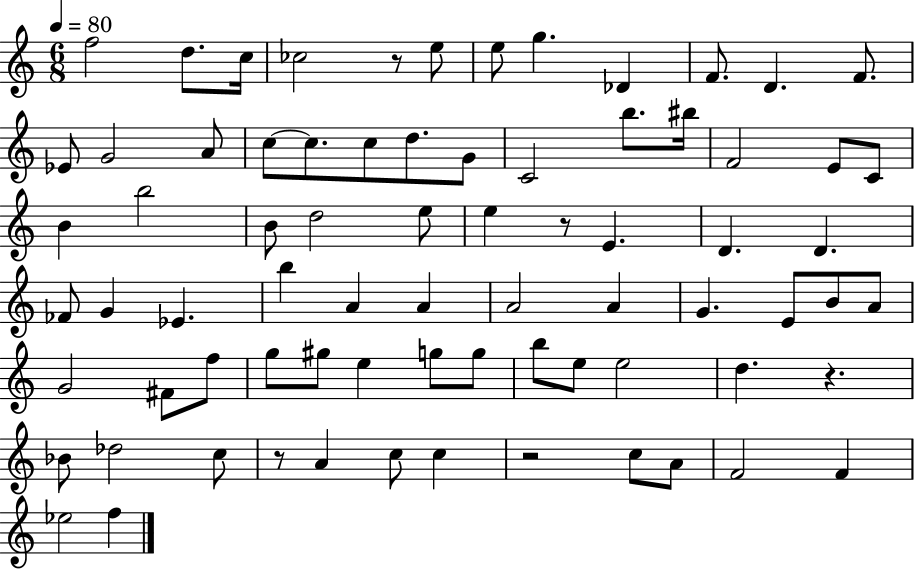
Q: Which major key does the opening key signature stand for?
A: C major